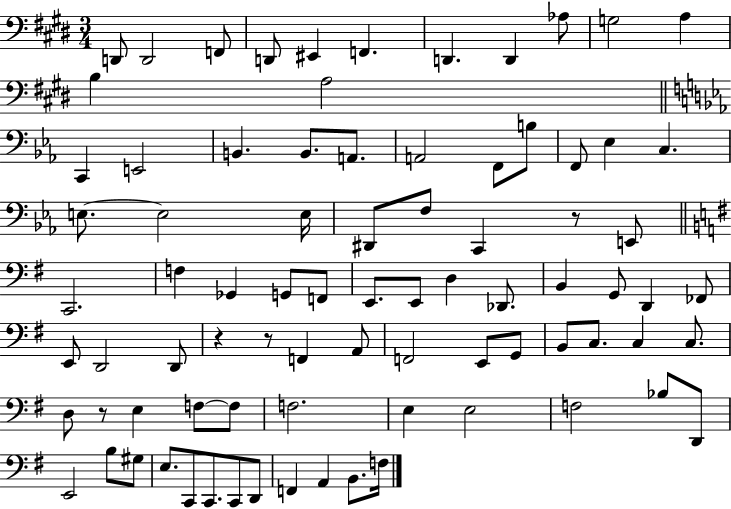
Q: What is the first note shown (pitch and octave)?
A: D2